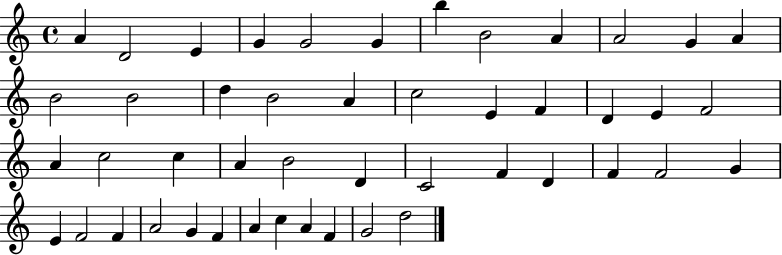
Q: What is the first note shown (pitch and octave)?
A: A4